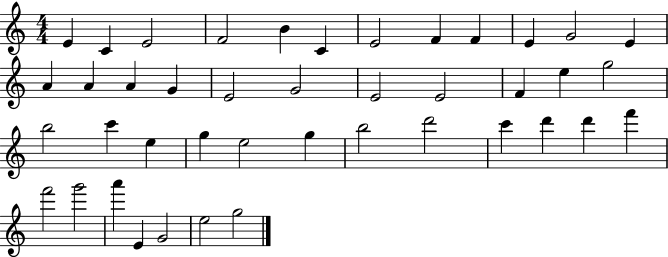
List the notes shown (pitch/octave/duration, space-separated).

E4/q C4/q E4/h F4/h B4/q C4/q E4/h F4/q F4/q E4/q G4/h E4/q A4/q A4/q A4/q G4/q E4/h G4/h E4/h E4/h F4/q E5/q G5/h B5/h C6/q E5/q G5/q E5/h G5/q B5/h D6/h C6/q D6/q D6/q F6/q F6/h G6/h A6/q E4/q G4/h E5/h G5/h